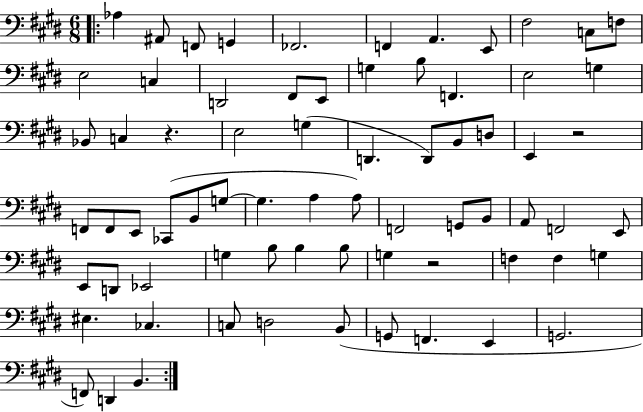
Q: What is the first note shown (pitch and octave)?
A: Ab3